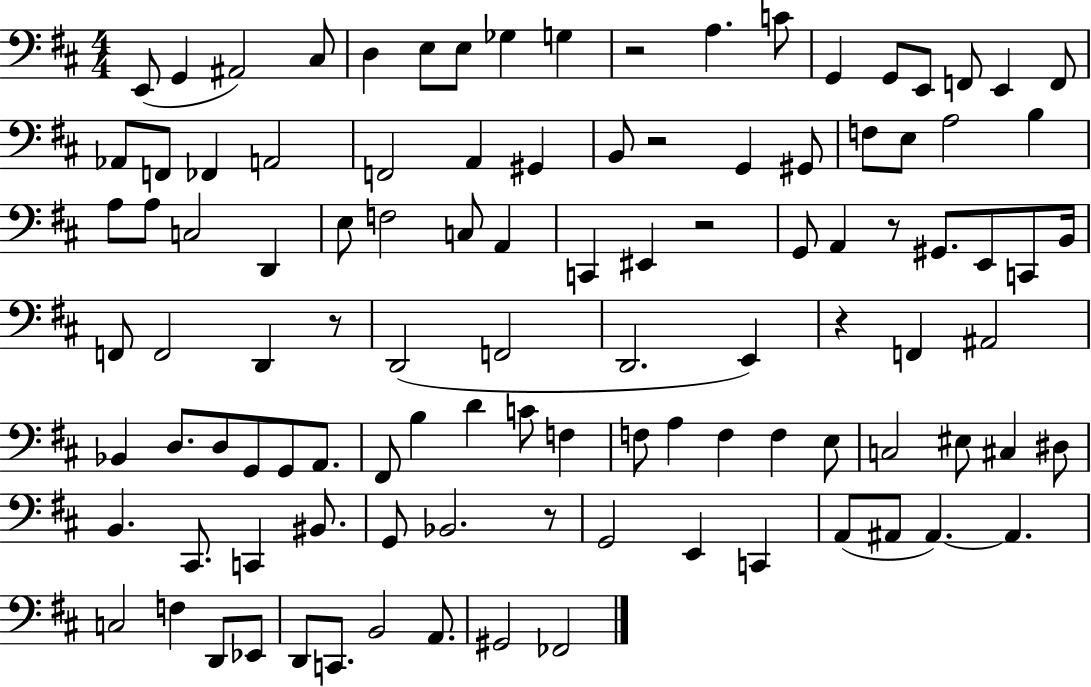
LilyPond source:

{
  \clef bass
  \numericTimeSignature
  \time 4/4
  \key d \major
  e,8( g,4 ais,2) cis8 | d4 e8 e8 ges4 g4 | r2 a4. c'8 | g,4 g,8 e,8 f,8 e,4 f,8 | \break aes,8 f,8 fes,4 a,2 | f,2 a,4 gis,4 | b,8 r2 g,4 gis,8 | f8 e8 a2 b4 | \break a8 a8 c2 d,4 | e8 f2 c8 a,4 | c,4 eis,4 r2 | g,8 a,4 r8 gis,8. e,8 c,8 b,16 | \break f,8 f,2 d,4 r8 | d,2( f,2 | d,2. e,4) | r4 f,4 ais,2 | \break bes,4 d8. d8 g,8 g,8 a,8. | fis,8 b4 d'4 c'8 f4 | f8 a4 f4 f4 e8 | c2 eis8 cis4 dis8 | \break b,4. cis,8. c,4 bis,8. | g,8 bes,2. r8 | g,2 e,4 c,4 | a,8( ais,8 ais,4.~) ais,4. | \break c2 f4 d,8 ees,8 | d,8 c,8. b,2 a,8. | gis,2 fes,2 | \bar "|."
}